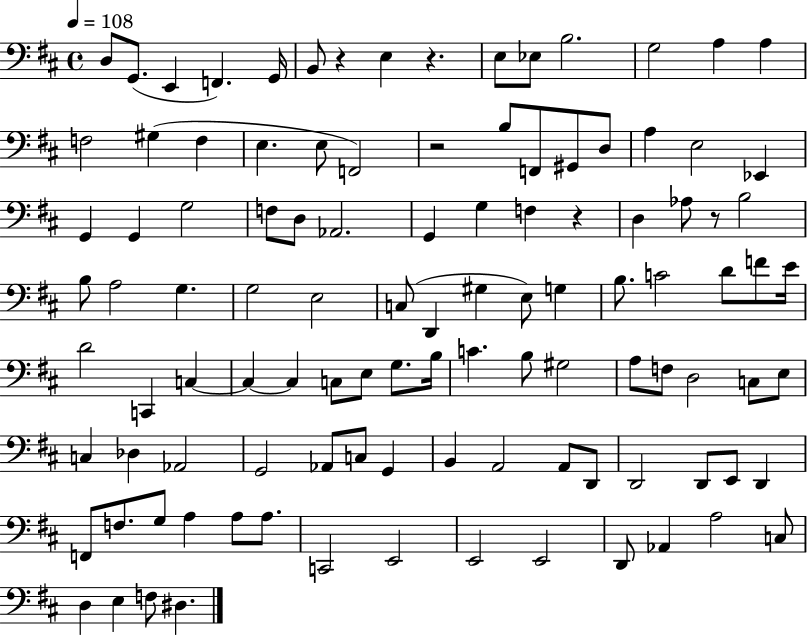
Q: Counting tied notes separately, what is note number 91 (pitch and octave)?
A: A3